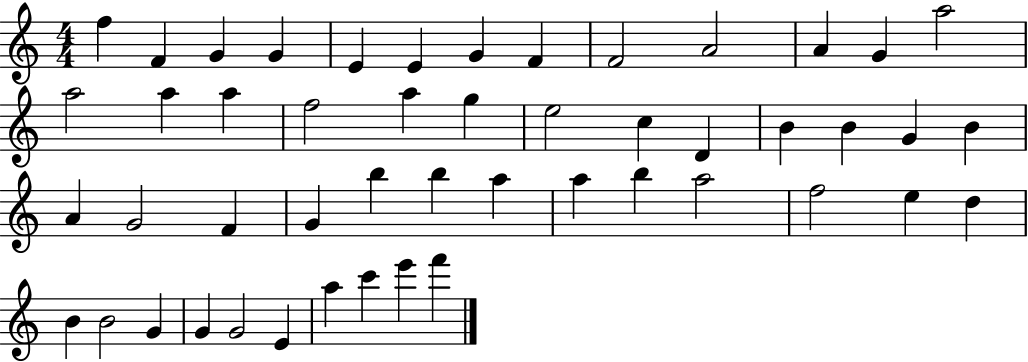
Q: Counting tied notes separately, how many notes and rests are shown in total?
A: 49